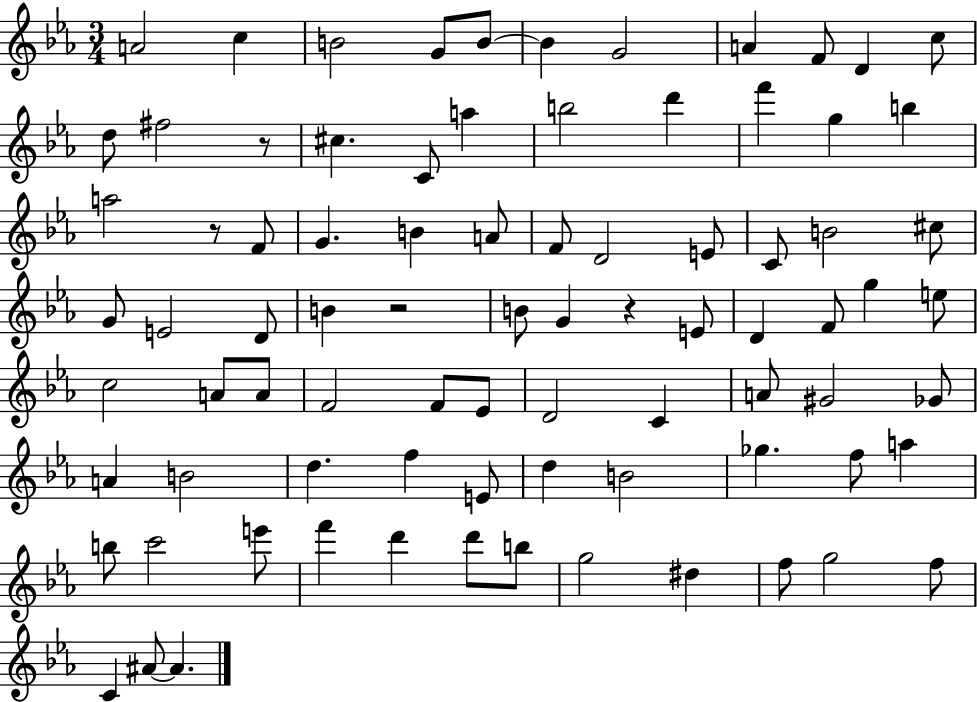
{
  \clef treble
  \numericTimeSignature
  \time 3/4
  \key ees \major
  a'2 c''4 | b'2 g'8 b'8~ | b'4 g'2 | a'4 f'8 d'4 c''8 | \break d''8 fis''2 r8 | cis''4. c'8 a''4 | b''2 d'''4 | f'''4 g''4 b''4 | \break a''2 r8 f'8 | g'4. b'4 a'8 | f'8 d'2 e'8 | c'8 b'2 cis''8 | \break g'8 e'2 d'8 | b'4 r2 | b'8 g'4 r4 e'8 | d'4 f'8 g''4 e''8 | \break c''2 a'8 a'8 | f'2 f'8 ees'8 | d'2 c'4 | a'8 gis'2 ges'8 | \break a'4 b'2 | d''4. f''4 e'8 | d''4 b'2 | ges''4. f''8 a''4 | \break b''8 c'''2 e'''8 | f'''4 d'''4 d'''8 b''8 | g''2 dis''4 | f''8 g''2 f''8 | \break c'4 ais'8~ ais'4. | \bar "|."
}